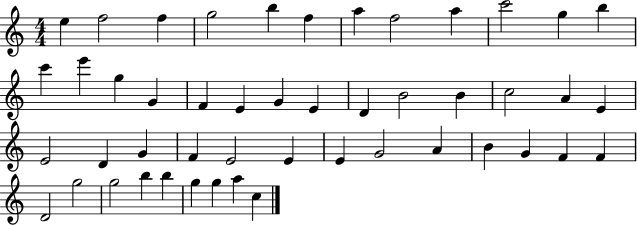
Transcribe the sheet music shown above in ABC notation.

X:1
T:
M:4/4
L:1/8
K:C
e2 f4 f2 | g4 b2 f2 | a2 f4 a2 | c'4 g2 b2 |
c'2 e'2 g2 G2 | F2 E2 G2 E2 | D2 B4 B2 | c4 A2 E2 |
E4 D2 G2 | F2 E4 E2 | E2 G4 A2 | B2 G2 F2 F2 |
D4 g4 | g4 b2 b2 | g2 g2 a2 c2 |]